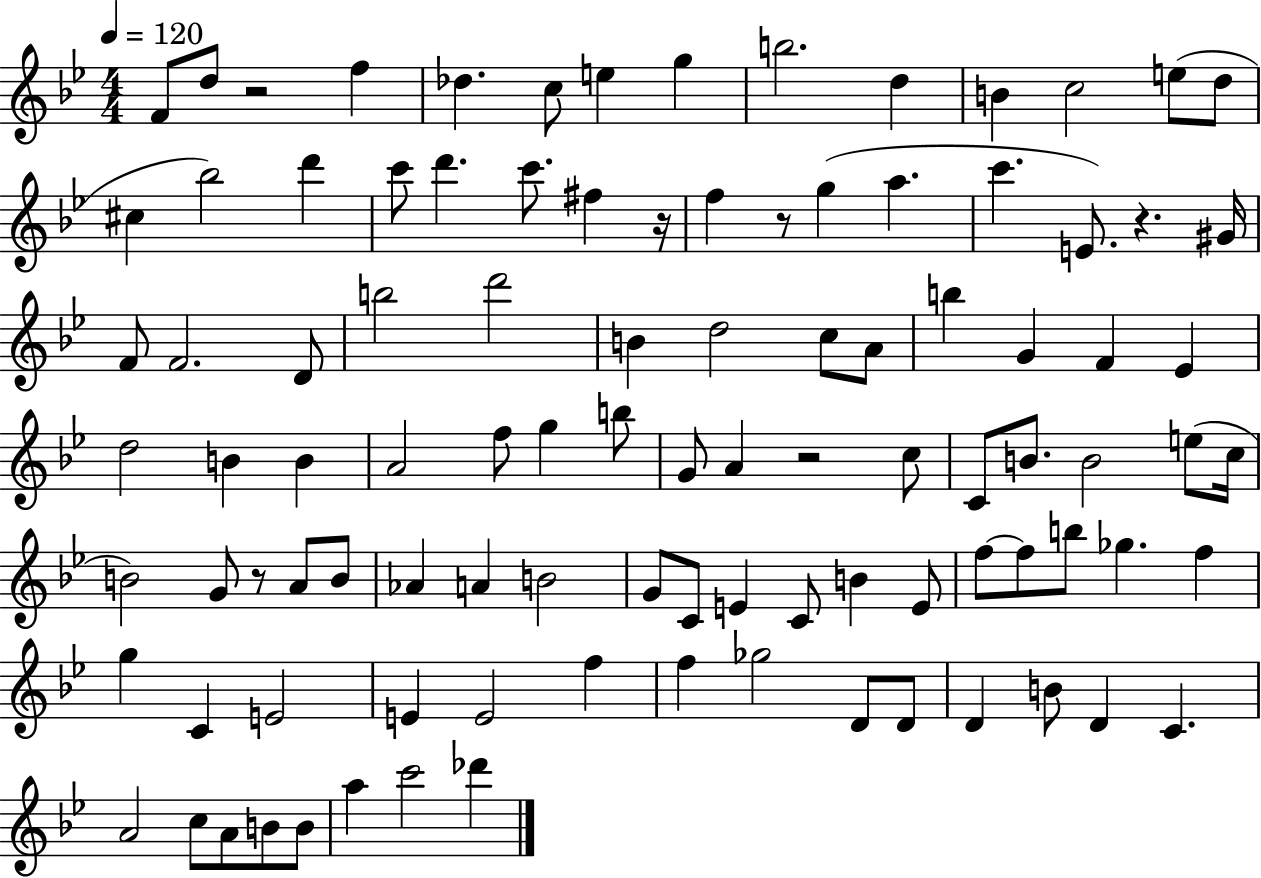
F4/e D5/e R/h F5/q Db5/q. C5/e E5/q G5/q B5/h. D5/q B4/q C5/h E5/e D5/e C#5/q Bb5/h D6/q C6/e D6/q. C6/e. F#5/q R/s F5/q R/e G5/q A5/q. C6/q. E4/e. R/q. G#4/s F4/e F4/h. D4/e B5/h D6/h B4/q D5/h C5/e A4/e B5/q G4/q F4/q Eb4/q D5/h B4/q B4/q A4/h F5/e G5/q B5/e G4/e A4/q R/h C5/e C4/e B4/e. B4/h E5/e C5/s B4/h G4/e R/e A4/e B4/e Ab4/q A4/q B4/h G4/e C4/e E4/q C4/e B4/q E4/e F5/e F5/e B5/e Gb5/q. F5/q G5/q C4/q E4/h E4/q E4/h F5/q F5/q Gb5/h D4/e D4/e D4/q B4/e D4/q C4/q. A4/h C5/e A4/e B4/e B4/e A5/q C6/h Db6/q